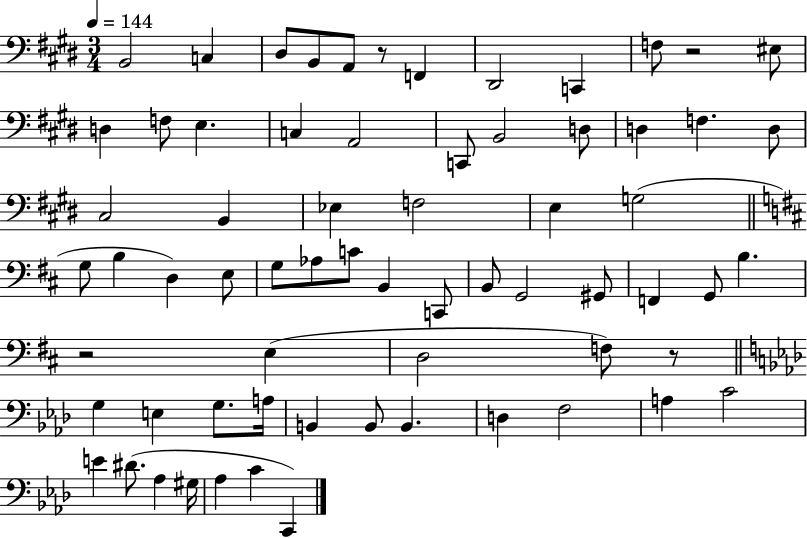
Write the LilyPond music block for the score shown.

{
  \clef bass
  \numericTimeSignature
  \time 3/4
  \key e \major
  \tempo 4 = 144
  b,2 c4 | dis8 b,8 a,8 r8 f,4 | dis,2 c,4 | f8 r2 eis8 | \break d4 f8 e4. | c4 a,2 | c,8 b,2 d8 | d4 f4. d8 | \break cis2 b,4 | ees4 f2 | e4 g2( | \bar "||" \break \key d \major g8 b4 d4) e8 | g8 aes8 c'8 b,4 c,8 | b,8 g,2 gis,8 | f,4 g,8 b4. | \break r2 e4( | d2 f8) r8 | \bar "||" \break \key f \minor g4 e4 g8. a16 | b,4 b,8 b,4. | d4 f2 | a4 c'2 | \break e'4 dis'8.( aes4 gis16 | aes4 c'4 c,4) | \bar "|."
}